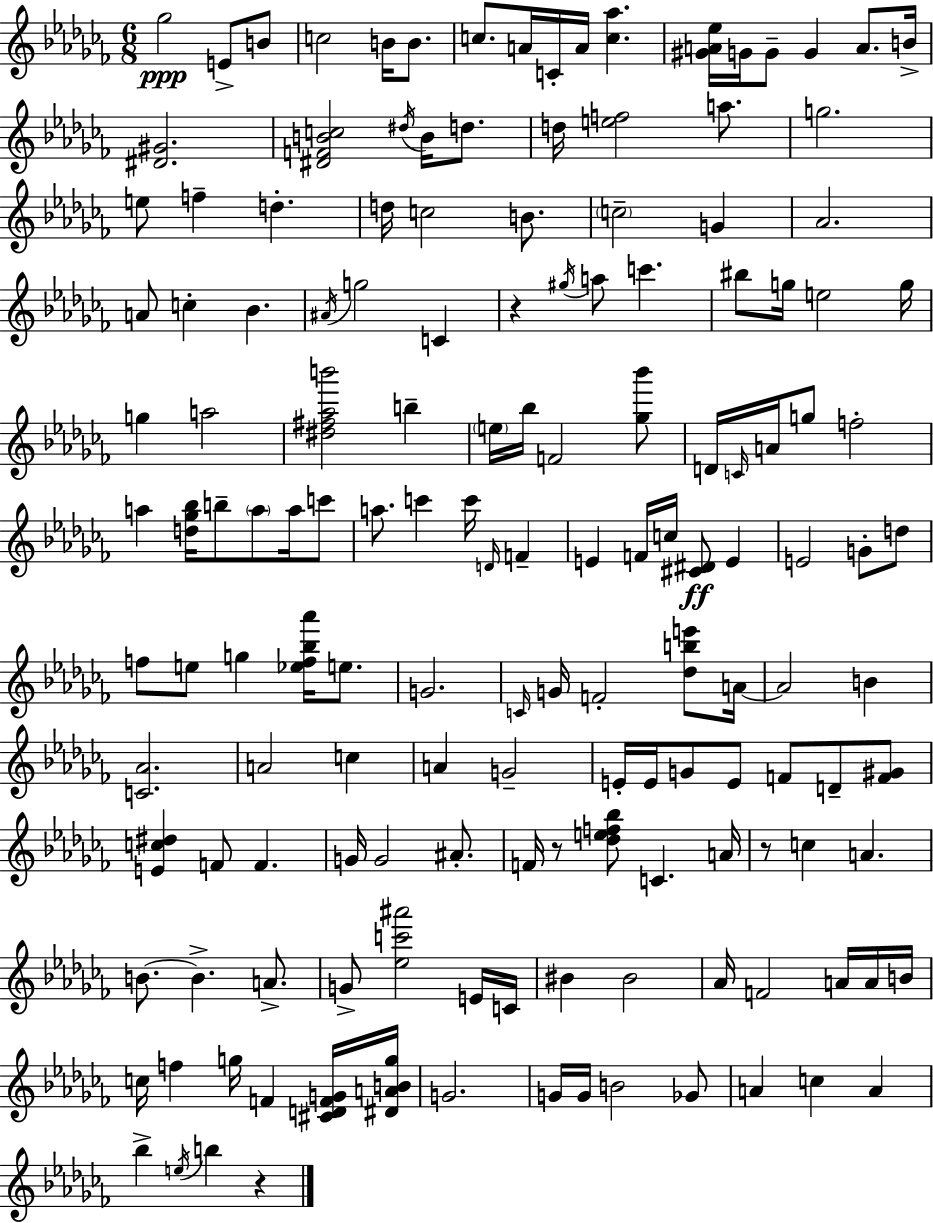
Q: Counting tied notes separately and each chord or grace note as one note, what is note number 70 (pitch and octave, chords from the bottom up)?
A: C6